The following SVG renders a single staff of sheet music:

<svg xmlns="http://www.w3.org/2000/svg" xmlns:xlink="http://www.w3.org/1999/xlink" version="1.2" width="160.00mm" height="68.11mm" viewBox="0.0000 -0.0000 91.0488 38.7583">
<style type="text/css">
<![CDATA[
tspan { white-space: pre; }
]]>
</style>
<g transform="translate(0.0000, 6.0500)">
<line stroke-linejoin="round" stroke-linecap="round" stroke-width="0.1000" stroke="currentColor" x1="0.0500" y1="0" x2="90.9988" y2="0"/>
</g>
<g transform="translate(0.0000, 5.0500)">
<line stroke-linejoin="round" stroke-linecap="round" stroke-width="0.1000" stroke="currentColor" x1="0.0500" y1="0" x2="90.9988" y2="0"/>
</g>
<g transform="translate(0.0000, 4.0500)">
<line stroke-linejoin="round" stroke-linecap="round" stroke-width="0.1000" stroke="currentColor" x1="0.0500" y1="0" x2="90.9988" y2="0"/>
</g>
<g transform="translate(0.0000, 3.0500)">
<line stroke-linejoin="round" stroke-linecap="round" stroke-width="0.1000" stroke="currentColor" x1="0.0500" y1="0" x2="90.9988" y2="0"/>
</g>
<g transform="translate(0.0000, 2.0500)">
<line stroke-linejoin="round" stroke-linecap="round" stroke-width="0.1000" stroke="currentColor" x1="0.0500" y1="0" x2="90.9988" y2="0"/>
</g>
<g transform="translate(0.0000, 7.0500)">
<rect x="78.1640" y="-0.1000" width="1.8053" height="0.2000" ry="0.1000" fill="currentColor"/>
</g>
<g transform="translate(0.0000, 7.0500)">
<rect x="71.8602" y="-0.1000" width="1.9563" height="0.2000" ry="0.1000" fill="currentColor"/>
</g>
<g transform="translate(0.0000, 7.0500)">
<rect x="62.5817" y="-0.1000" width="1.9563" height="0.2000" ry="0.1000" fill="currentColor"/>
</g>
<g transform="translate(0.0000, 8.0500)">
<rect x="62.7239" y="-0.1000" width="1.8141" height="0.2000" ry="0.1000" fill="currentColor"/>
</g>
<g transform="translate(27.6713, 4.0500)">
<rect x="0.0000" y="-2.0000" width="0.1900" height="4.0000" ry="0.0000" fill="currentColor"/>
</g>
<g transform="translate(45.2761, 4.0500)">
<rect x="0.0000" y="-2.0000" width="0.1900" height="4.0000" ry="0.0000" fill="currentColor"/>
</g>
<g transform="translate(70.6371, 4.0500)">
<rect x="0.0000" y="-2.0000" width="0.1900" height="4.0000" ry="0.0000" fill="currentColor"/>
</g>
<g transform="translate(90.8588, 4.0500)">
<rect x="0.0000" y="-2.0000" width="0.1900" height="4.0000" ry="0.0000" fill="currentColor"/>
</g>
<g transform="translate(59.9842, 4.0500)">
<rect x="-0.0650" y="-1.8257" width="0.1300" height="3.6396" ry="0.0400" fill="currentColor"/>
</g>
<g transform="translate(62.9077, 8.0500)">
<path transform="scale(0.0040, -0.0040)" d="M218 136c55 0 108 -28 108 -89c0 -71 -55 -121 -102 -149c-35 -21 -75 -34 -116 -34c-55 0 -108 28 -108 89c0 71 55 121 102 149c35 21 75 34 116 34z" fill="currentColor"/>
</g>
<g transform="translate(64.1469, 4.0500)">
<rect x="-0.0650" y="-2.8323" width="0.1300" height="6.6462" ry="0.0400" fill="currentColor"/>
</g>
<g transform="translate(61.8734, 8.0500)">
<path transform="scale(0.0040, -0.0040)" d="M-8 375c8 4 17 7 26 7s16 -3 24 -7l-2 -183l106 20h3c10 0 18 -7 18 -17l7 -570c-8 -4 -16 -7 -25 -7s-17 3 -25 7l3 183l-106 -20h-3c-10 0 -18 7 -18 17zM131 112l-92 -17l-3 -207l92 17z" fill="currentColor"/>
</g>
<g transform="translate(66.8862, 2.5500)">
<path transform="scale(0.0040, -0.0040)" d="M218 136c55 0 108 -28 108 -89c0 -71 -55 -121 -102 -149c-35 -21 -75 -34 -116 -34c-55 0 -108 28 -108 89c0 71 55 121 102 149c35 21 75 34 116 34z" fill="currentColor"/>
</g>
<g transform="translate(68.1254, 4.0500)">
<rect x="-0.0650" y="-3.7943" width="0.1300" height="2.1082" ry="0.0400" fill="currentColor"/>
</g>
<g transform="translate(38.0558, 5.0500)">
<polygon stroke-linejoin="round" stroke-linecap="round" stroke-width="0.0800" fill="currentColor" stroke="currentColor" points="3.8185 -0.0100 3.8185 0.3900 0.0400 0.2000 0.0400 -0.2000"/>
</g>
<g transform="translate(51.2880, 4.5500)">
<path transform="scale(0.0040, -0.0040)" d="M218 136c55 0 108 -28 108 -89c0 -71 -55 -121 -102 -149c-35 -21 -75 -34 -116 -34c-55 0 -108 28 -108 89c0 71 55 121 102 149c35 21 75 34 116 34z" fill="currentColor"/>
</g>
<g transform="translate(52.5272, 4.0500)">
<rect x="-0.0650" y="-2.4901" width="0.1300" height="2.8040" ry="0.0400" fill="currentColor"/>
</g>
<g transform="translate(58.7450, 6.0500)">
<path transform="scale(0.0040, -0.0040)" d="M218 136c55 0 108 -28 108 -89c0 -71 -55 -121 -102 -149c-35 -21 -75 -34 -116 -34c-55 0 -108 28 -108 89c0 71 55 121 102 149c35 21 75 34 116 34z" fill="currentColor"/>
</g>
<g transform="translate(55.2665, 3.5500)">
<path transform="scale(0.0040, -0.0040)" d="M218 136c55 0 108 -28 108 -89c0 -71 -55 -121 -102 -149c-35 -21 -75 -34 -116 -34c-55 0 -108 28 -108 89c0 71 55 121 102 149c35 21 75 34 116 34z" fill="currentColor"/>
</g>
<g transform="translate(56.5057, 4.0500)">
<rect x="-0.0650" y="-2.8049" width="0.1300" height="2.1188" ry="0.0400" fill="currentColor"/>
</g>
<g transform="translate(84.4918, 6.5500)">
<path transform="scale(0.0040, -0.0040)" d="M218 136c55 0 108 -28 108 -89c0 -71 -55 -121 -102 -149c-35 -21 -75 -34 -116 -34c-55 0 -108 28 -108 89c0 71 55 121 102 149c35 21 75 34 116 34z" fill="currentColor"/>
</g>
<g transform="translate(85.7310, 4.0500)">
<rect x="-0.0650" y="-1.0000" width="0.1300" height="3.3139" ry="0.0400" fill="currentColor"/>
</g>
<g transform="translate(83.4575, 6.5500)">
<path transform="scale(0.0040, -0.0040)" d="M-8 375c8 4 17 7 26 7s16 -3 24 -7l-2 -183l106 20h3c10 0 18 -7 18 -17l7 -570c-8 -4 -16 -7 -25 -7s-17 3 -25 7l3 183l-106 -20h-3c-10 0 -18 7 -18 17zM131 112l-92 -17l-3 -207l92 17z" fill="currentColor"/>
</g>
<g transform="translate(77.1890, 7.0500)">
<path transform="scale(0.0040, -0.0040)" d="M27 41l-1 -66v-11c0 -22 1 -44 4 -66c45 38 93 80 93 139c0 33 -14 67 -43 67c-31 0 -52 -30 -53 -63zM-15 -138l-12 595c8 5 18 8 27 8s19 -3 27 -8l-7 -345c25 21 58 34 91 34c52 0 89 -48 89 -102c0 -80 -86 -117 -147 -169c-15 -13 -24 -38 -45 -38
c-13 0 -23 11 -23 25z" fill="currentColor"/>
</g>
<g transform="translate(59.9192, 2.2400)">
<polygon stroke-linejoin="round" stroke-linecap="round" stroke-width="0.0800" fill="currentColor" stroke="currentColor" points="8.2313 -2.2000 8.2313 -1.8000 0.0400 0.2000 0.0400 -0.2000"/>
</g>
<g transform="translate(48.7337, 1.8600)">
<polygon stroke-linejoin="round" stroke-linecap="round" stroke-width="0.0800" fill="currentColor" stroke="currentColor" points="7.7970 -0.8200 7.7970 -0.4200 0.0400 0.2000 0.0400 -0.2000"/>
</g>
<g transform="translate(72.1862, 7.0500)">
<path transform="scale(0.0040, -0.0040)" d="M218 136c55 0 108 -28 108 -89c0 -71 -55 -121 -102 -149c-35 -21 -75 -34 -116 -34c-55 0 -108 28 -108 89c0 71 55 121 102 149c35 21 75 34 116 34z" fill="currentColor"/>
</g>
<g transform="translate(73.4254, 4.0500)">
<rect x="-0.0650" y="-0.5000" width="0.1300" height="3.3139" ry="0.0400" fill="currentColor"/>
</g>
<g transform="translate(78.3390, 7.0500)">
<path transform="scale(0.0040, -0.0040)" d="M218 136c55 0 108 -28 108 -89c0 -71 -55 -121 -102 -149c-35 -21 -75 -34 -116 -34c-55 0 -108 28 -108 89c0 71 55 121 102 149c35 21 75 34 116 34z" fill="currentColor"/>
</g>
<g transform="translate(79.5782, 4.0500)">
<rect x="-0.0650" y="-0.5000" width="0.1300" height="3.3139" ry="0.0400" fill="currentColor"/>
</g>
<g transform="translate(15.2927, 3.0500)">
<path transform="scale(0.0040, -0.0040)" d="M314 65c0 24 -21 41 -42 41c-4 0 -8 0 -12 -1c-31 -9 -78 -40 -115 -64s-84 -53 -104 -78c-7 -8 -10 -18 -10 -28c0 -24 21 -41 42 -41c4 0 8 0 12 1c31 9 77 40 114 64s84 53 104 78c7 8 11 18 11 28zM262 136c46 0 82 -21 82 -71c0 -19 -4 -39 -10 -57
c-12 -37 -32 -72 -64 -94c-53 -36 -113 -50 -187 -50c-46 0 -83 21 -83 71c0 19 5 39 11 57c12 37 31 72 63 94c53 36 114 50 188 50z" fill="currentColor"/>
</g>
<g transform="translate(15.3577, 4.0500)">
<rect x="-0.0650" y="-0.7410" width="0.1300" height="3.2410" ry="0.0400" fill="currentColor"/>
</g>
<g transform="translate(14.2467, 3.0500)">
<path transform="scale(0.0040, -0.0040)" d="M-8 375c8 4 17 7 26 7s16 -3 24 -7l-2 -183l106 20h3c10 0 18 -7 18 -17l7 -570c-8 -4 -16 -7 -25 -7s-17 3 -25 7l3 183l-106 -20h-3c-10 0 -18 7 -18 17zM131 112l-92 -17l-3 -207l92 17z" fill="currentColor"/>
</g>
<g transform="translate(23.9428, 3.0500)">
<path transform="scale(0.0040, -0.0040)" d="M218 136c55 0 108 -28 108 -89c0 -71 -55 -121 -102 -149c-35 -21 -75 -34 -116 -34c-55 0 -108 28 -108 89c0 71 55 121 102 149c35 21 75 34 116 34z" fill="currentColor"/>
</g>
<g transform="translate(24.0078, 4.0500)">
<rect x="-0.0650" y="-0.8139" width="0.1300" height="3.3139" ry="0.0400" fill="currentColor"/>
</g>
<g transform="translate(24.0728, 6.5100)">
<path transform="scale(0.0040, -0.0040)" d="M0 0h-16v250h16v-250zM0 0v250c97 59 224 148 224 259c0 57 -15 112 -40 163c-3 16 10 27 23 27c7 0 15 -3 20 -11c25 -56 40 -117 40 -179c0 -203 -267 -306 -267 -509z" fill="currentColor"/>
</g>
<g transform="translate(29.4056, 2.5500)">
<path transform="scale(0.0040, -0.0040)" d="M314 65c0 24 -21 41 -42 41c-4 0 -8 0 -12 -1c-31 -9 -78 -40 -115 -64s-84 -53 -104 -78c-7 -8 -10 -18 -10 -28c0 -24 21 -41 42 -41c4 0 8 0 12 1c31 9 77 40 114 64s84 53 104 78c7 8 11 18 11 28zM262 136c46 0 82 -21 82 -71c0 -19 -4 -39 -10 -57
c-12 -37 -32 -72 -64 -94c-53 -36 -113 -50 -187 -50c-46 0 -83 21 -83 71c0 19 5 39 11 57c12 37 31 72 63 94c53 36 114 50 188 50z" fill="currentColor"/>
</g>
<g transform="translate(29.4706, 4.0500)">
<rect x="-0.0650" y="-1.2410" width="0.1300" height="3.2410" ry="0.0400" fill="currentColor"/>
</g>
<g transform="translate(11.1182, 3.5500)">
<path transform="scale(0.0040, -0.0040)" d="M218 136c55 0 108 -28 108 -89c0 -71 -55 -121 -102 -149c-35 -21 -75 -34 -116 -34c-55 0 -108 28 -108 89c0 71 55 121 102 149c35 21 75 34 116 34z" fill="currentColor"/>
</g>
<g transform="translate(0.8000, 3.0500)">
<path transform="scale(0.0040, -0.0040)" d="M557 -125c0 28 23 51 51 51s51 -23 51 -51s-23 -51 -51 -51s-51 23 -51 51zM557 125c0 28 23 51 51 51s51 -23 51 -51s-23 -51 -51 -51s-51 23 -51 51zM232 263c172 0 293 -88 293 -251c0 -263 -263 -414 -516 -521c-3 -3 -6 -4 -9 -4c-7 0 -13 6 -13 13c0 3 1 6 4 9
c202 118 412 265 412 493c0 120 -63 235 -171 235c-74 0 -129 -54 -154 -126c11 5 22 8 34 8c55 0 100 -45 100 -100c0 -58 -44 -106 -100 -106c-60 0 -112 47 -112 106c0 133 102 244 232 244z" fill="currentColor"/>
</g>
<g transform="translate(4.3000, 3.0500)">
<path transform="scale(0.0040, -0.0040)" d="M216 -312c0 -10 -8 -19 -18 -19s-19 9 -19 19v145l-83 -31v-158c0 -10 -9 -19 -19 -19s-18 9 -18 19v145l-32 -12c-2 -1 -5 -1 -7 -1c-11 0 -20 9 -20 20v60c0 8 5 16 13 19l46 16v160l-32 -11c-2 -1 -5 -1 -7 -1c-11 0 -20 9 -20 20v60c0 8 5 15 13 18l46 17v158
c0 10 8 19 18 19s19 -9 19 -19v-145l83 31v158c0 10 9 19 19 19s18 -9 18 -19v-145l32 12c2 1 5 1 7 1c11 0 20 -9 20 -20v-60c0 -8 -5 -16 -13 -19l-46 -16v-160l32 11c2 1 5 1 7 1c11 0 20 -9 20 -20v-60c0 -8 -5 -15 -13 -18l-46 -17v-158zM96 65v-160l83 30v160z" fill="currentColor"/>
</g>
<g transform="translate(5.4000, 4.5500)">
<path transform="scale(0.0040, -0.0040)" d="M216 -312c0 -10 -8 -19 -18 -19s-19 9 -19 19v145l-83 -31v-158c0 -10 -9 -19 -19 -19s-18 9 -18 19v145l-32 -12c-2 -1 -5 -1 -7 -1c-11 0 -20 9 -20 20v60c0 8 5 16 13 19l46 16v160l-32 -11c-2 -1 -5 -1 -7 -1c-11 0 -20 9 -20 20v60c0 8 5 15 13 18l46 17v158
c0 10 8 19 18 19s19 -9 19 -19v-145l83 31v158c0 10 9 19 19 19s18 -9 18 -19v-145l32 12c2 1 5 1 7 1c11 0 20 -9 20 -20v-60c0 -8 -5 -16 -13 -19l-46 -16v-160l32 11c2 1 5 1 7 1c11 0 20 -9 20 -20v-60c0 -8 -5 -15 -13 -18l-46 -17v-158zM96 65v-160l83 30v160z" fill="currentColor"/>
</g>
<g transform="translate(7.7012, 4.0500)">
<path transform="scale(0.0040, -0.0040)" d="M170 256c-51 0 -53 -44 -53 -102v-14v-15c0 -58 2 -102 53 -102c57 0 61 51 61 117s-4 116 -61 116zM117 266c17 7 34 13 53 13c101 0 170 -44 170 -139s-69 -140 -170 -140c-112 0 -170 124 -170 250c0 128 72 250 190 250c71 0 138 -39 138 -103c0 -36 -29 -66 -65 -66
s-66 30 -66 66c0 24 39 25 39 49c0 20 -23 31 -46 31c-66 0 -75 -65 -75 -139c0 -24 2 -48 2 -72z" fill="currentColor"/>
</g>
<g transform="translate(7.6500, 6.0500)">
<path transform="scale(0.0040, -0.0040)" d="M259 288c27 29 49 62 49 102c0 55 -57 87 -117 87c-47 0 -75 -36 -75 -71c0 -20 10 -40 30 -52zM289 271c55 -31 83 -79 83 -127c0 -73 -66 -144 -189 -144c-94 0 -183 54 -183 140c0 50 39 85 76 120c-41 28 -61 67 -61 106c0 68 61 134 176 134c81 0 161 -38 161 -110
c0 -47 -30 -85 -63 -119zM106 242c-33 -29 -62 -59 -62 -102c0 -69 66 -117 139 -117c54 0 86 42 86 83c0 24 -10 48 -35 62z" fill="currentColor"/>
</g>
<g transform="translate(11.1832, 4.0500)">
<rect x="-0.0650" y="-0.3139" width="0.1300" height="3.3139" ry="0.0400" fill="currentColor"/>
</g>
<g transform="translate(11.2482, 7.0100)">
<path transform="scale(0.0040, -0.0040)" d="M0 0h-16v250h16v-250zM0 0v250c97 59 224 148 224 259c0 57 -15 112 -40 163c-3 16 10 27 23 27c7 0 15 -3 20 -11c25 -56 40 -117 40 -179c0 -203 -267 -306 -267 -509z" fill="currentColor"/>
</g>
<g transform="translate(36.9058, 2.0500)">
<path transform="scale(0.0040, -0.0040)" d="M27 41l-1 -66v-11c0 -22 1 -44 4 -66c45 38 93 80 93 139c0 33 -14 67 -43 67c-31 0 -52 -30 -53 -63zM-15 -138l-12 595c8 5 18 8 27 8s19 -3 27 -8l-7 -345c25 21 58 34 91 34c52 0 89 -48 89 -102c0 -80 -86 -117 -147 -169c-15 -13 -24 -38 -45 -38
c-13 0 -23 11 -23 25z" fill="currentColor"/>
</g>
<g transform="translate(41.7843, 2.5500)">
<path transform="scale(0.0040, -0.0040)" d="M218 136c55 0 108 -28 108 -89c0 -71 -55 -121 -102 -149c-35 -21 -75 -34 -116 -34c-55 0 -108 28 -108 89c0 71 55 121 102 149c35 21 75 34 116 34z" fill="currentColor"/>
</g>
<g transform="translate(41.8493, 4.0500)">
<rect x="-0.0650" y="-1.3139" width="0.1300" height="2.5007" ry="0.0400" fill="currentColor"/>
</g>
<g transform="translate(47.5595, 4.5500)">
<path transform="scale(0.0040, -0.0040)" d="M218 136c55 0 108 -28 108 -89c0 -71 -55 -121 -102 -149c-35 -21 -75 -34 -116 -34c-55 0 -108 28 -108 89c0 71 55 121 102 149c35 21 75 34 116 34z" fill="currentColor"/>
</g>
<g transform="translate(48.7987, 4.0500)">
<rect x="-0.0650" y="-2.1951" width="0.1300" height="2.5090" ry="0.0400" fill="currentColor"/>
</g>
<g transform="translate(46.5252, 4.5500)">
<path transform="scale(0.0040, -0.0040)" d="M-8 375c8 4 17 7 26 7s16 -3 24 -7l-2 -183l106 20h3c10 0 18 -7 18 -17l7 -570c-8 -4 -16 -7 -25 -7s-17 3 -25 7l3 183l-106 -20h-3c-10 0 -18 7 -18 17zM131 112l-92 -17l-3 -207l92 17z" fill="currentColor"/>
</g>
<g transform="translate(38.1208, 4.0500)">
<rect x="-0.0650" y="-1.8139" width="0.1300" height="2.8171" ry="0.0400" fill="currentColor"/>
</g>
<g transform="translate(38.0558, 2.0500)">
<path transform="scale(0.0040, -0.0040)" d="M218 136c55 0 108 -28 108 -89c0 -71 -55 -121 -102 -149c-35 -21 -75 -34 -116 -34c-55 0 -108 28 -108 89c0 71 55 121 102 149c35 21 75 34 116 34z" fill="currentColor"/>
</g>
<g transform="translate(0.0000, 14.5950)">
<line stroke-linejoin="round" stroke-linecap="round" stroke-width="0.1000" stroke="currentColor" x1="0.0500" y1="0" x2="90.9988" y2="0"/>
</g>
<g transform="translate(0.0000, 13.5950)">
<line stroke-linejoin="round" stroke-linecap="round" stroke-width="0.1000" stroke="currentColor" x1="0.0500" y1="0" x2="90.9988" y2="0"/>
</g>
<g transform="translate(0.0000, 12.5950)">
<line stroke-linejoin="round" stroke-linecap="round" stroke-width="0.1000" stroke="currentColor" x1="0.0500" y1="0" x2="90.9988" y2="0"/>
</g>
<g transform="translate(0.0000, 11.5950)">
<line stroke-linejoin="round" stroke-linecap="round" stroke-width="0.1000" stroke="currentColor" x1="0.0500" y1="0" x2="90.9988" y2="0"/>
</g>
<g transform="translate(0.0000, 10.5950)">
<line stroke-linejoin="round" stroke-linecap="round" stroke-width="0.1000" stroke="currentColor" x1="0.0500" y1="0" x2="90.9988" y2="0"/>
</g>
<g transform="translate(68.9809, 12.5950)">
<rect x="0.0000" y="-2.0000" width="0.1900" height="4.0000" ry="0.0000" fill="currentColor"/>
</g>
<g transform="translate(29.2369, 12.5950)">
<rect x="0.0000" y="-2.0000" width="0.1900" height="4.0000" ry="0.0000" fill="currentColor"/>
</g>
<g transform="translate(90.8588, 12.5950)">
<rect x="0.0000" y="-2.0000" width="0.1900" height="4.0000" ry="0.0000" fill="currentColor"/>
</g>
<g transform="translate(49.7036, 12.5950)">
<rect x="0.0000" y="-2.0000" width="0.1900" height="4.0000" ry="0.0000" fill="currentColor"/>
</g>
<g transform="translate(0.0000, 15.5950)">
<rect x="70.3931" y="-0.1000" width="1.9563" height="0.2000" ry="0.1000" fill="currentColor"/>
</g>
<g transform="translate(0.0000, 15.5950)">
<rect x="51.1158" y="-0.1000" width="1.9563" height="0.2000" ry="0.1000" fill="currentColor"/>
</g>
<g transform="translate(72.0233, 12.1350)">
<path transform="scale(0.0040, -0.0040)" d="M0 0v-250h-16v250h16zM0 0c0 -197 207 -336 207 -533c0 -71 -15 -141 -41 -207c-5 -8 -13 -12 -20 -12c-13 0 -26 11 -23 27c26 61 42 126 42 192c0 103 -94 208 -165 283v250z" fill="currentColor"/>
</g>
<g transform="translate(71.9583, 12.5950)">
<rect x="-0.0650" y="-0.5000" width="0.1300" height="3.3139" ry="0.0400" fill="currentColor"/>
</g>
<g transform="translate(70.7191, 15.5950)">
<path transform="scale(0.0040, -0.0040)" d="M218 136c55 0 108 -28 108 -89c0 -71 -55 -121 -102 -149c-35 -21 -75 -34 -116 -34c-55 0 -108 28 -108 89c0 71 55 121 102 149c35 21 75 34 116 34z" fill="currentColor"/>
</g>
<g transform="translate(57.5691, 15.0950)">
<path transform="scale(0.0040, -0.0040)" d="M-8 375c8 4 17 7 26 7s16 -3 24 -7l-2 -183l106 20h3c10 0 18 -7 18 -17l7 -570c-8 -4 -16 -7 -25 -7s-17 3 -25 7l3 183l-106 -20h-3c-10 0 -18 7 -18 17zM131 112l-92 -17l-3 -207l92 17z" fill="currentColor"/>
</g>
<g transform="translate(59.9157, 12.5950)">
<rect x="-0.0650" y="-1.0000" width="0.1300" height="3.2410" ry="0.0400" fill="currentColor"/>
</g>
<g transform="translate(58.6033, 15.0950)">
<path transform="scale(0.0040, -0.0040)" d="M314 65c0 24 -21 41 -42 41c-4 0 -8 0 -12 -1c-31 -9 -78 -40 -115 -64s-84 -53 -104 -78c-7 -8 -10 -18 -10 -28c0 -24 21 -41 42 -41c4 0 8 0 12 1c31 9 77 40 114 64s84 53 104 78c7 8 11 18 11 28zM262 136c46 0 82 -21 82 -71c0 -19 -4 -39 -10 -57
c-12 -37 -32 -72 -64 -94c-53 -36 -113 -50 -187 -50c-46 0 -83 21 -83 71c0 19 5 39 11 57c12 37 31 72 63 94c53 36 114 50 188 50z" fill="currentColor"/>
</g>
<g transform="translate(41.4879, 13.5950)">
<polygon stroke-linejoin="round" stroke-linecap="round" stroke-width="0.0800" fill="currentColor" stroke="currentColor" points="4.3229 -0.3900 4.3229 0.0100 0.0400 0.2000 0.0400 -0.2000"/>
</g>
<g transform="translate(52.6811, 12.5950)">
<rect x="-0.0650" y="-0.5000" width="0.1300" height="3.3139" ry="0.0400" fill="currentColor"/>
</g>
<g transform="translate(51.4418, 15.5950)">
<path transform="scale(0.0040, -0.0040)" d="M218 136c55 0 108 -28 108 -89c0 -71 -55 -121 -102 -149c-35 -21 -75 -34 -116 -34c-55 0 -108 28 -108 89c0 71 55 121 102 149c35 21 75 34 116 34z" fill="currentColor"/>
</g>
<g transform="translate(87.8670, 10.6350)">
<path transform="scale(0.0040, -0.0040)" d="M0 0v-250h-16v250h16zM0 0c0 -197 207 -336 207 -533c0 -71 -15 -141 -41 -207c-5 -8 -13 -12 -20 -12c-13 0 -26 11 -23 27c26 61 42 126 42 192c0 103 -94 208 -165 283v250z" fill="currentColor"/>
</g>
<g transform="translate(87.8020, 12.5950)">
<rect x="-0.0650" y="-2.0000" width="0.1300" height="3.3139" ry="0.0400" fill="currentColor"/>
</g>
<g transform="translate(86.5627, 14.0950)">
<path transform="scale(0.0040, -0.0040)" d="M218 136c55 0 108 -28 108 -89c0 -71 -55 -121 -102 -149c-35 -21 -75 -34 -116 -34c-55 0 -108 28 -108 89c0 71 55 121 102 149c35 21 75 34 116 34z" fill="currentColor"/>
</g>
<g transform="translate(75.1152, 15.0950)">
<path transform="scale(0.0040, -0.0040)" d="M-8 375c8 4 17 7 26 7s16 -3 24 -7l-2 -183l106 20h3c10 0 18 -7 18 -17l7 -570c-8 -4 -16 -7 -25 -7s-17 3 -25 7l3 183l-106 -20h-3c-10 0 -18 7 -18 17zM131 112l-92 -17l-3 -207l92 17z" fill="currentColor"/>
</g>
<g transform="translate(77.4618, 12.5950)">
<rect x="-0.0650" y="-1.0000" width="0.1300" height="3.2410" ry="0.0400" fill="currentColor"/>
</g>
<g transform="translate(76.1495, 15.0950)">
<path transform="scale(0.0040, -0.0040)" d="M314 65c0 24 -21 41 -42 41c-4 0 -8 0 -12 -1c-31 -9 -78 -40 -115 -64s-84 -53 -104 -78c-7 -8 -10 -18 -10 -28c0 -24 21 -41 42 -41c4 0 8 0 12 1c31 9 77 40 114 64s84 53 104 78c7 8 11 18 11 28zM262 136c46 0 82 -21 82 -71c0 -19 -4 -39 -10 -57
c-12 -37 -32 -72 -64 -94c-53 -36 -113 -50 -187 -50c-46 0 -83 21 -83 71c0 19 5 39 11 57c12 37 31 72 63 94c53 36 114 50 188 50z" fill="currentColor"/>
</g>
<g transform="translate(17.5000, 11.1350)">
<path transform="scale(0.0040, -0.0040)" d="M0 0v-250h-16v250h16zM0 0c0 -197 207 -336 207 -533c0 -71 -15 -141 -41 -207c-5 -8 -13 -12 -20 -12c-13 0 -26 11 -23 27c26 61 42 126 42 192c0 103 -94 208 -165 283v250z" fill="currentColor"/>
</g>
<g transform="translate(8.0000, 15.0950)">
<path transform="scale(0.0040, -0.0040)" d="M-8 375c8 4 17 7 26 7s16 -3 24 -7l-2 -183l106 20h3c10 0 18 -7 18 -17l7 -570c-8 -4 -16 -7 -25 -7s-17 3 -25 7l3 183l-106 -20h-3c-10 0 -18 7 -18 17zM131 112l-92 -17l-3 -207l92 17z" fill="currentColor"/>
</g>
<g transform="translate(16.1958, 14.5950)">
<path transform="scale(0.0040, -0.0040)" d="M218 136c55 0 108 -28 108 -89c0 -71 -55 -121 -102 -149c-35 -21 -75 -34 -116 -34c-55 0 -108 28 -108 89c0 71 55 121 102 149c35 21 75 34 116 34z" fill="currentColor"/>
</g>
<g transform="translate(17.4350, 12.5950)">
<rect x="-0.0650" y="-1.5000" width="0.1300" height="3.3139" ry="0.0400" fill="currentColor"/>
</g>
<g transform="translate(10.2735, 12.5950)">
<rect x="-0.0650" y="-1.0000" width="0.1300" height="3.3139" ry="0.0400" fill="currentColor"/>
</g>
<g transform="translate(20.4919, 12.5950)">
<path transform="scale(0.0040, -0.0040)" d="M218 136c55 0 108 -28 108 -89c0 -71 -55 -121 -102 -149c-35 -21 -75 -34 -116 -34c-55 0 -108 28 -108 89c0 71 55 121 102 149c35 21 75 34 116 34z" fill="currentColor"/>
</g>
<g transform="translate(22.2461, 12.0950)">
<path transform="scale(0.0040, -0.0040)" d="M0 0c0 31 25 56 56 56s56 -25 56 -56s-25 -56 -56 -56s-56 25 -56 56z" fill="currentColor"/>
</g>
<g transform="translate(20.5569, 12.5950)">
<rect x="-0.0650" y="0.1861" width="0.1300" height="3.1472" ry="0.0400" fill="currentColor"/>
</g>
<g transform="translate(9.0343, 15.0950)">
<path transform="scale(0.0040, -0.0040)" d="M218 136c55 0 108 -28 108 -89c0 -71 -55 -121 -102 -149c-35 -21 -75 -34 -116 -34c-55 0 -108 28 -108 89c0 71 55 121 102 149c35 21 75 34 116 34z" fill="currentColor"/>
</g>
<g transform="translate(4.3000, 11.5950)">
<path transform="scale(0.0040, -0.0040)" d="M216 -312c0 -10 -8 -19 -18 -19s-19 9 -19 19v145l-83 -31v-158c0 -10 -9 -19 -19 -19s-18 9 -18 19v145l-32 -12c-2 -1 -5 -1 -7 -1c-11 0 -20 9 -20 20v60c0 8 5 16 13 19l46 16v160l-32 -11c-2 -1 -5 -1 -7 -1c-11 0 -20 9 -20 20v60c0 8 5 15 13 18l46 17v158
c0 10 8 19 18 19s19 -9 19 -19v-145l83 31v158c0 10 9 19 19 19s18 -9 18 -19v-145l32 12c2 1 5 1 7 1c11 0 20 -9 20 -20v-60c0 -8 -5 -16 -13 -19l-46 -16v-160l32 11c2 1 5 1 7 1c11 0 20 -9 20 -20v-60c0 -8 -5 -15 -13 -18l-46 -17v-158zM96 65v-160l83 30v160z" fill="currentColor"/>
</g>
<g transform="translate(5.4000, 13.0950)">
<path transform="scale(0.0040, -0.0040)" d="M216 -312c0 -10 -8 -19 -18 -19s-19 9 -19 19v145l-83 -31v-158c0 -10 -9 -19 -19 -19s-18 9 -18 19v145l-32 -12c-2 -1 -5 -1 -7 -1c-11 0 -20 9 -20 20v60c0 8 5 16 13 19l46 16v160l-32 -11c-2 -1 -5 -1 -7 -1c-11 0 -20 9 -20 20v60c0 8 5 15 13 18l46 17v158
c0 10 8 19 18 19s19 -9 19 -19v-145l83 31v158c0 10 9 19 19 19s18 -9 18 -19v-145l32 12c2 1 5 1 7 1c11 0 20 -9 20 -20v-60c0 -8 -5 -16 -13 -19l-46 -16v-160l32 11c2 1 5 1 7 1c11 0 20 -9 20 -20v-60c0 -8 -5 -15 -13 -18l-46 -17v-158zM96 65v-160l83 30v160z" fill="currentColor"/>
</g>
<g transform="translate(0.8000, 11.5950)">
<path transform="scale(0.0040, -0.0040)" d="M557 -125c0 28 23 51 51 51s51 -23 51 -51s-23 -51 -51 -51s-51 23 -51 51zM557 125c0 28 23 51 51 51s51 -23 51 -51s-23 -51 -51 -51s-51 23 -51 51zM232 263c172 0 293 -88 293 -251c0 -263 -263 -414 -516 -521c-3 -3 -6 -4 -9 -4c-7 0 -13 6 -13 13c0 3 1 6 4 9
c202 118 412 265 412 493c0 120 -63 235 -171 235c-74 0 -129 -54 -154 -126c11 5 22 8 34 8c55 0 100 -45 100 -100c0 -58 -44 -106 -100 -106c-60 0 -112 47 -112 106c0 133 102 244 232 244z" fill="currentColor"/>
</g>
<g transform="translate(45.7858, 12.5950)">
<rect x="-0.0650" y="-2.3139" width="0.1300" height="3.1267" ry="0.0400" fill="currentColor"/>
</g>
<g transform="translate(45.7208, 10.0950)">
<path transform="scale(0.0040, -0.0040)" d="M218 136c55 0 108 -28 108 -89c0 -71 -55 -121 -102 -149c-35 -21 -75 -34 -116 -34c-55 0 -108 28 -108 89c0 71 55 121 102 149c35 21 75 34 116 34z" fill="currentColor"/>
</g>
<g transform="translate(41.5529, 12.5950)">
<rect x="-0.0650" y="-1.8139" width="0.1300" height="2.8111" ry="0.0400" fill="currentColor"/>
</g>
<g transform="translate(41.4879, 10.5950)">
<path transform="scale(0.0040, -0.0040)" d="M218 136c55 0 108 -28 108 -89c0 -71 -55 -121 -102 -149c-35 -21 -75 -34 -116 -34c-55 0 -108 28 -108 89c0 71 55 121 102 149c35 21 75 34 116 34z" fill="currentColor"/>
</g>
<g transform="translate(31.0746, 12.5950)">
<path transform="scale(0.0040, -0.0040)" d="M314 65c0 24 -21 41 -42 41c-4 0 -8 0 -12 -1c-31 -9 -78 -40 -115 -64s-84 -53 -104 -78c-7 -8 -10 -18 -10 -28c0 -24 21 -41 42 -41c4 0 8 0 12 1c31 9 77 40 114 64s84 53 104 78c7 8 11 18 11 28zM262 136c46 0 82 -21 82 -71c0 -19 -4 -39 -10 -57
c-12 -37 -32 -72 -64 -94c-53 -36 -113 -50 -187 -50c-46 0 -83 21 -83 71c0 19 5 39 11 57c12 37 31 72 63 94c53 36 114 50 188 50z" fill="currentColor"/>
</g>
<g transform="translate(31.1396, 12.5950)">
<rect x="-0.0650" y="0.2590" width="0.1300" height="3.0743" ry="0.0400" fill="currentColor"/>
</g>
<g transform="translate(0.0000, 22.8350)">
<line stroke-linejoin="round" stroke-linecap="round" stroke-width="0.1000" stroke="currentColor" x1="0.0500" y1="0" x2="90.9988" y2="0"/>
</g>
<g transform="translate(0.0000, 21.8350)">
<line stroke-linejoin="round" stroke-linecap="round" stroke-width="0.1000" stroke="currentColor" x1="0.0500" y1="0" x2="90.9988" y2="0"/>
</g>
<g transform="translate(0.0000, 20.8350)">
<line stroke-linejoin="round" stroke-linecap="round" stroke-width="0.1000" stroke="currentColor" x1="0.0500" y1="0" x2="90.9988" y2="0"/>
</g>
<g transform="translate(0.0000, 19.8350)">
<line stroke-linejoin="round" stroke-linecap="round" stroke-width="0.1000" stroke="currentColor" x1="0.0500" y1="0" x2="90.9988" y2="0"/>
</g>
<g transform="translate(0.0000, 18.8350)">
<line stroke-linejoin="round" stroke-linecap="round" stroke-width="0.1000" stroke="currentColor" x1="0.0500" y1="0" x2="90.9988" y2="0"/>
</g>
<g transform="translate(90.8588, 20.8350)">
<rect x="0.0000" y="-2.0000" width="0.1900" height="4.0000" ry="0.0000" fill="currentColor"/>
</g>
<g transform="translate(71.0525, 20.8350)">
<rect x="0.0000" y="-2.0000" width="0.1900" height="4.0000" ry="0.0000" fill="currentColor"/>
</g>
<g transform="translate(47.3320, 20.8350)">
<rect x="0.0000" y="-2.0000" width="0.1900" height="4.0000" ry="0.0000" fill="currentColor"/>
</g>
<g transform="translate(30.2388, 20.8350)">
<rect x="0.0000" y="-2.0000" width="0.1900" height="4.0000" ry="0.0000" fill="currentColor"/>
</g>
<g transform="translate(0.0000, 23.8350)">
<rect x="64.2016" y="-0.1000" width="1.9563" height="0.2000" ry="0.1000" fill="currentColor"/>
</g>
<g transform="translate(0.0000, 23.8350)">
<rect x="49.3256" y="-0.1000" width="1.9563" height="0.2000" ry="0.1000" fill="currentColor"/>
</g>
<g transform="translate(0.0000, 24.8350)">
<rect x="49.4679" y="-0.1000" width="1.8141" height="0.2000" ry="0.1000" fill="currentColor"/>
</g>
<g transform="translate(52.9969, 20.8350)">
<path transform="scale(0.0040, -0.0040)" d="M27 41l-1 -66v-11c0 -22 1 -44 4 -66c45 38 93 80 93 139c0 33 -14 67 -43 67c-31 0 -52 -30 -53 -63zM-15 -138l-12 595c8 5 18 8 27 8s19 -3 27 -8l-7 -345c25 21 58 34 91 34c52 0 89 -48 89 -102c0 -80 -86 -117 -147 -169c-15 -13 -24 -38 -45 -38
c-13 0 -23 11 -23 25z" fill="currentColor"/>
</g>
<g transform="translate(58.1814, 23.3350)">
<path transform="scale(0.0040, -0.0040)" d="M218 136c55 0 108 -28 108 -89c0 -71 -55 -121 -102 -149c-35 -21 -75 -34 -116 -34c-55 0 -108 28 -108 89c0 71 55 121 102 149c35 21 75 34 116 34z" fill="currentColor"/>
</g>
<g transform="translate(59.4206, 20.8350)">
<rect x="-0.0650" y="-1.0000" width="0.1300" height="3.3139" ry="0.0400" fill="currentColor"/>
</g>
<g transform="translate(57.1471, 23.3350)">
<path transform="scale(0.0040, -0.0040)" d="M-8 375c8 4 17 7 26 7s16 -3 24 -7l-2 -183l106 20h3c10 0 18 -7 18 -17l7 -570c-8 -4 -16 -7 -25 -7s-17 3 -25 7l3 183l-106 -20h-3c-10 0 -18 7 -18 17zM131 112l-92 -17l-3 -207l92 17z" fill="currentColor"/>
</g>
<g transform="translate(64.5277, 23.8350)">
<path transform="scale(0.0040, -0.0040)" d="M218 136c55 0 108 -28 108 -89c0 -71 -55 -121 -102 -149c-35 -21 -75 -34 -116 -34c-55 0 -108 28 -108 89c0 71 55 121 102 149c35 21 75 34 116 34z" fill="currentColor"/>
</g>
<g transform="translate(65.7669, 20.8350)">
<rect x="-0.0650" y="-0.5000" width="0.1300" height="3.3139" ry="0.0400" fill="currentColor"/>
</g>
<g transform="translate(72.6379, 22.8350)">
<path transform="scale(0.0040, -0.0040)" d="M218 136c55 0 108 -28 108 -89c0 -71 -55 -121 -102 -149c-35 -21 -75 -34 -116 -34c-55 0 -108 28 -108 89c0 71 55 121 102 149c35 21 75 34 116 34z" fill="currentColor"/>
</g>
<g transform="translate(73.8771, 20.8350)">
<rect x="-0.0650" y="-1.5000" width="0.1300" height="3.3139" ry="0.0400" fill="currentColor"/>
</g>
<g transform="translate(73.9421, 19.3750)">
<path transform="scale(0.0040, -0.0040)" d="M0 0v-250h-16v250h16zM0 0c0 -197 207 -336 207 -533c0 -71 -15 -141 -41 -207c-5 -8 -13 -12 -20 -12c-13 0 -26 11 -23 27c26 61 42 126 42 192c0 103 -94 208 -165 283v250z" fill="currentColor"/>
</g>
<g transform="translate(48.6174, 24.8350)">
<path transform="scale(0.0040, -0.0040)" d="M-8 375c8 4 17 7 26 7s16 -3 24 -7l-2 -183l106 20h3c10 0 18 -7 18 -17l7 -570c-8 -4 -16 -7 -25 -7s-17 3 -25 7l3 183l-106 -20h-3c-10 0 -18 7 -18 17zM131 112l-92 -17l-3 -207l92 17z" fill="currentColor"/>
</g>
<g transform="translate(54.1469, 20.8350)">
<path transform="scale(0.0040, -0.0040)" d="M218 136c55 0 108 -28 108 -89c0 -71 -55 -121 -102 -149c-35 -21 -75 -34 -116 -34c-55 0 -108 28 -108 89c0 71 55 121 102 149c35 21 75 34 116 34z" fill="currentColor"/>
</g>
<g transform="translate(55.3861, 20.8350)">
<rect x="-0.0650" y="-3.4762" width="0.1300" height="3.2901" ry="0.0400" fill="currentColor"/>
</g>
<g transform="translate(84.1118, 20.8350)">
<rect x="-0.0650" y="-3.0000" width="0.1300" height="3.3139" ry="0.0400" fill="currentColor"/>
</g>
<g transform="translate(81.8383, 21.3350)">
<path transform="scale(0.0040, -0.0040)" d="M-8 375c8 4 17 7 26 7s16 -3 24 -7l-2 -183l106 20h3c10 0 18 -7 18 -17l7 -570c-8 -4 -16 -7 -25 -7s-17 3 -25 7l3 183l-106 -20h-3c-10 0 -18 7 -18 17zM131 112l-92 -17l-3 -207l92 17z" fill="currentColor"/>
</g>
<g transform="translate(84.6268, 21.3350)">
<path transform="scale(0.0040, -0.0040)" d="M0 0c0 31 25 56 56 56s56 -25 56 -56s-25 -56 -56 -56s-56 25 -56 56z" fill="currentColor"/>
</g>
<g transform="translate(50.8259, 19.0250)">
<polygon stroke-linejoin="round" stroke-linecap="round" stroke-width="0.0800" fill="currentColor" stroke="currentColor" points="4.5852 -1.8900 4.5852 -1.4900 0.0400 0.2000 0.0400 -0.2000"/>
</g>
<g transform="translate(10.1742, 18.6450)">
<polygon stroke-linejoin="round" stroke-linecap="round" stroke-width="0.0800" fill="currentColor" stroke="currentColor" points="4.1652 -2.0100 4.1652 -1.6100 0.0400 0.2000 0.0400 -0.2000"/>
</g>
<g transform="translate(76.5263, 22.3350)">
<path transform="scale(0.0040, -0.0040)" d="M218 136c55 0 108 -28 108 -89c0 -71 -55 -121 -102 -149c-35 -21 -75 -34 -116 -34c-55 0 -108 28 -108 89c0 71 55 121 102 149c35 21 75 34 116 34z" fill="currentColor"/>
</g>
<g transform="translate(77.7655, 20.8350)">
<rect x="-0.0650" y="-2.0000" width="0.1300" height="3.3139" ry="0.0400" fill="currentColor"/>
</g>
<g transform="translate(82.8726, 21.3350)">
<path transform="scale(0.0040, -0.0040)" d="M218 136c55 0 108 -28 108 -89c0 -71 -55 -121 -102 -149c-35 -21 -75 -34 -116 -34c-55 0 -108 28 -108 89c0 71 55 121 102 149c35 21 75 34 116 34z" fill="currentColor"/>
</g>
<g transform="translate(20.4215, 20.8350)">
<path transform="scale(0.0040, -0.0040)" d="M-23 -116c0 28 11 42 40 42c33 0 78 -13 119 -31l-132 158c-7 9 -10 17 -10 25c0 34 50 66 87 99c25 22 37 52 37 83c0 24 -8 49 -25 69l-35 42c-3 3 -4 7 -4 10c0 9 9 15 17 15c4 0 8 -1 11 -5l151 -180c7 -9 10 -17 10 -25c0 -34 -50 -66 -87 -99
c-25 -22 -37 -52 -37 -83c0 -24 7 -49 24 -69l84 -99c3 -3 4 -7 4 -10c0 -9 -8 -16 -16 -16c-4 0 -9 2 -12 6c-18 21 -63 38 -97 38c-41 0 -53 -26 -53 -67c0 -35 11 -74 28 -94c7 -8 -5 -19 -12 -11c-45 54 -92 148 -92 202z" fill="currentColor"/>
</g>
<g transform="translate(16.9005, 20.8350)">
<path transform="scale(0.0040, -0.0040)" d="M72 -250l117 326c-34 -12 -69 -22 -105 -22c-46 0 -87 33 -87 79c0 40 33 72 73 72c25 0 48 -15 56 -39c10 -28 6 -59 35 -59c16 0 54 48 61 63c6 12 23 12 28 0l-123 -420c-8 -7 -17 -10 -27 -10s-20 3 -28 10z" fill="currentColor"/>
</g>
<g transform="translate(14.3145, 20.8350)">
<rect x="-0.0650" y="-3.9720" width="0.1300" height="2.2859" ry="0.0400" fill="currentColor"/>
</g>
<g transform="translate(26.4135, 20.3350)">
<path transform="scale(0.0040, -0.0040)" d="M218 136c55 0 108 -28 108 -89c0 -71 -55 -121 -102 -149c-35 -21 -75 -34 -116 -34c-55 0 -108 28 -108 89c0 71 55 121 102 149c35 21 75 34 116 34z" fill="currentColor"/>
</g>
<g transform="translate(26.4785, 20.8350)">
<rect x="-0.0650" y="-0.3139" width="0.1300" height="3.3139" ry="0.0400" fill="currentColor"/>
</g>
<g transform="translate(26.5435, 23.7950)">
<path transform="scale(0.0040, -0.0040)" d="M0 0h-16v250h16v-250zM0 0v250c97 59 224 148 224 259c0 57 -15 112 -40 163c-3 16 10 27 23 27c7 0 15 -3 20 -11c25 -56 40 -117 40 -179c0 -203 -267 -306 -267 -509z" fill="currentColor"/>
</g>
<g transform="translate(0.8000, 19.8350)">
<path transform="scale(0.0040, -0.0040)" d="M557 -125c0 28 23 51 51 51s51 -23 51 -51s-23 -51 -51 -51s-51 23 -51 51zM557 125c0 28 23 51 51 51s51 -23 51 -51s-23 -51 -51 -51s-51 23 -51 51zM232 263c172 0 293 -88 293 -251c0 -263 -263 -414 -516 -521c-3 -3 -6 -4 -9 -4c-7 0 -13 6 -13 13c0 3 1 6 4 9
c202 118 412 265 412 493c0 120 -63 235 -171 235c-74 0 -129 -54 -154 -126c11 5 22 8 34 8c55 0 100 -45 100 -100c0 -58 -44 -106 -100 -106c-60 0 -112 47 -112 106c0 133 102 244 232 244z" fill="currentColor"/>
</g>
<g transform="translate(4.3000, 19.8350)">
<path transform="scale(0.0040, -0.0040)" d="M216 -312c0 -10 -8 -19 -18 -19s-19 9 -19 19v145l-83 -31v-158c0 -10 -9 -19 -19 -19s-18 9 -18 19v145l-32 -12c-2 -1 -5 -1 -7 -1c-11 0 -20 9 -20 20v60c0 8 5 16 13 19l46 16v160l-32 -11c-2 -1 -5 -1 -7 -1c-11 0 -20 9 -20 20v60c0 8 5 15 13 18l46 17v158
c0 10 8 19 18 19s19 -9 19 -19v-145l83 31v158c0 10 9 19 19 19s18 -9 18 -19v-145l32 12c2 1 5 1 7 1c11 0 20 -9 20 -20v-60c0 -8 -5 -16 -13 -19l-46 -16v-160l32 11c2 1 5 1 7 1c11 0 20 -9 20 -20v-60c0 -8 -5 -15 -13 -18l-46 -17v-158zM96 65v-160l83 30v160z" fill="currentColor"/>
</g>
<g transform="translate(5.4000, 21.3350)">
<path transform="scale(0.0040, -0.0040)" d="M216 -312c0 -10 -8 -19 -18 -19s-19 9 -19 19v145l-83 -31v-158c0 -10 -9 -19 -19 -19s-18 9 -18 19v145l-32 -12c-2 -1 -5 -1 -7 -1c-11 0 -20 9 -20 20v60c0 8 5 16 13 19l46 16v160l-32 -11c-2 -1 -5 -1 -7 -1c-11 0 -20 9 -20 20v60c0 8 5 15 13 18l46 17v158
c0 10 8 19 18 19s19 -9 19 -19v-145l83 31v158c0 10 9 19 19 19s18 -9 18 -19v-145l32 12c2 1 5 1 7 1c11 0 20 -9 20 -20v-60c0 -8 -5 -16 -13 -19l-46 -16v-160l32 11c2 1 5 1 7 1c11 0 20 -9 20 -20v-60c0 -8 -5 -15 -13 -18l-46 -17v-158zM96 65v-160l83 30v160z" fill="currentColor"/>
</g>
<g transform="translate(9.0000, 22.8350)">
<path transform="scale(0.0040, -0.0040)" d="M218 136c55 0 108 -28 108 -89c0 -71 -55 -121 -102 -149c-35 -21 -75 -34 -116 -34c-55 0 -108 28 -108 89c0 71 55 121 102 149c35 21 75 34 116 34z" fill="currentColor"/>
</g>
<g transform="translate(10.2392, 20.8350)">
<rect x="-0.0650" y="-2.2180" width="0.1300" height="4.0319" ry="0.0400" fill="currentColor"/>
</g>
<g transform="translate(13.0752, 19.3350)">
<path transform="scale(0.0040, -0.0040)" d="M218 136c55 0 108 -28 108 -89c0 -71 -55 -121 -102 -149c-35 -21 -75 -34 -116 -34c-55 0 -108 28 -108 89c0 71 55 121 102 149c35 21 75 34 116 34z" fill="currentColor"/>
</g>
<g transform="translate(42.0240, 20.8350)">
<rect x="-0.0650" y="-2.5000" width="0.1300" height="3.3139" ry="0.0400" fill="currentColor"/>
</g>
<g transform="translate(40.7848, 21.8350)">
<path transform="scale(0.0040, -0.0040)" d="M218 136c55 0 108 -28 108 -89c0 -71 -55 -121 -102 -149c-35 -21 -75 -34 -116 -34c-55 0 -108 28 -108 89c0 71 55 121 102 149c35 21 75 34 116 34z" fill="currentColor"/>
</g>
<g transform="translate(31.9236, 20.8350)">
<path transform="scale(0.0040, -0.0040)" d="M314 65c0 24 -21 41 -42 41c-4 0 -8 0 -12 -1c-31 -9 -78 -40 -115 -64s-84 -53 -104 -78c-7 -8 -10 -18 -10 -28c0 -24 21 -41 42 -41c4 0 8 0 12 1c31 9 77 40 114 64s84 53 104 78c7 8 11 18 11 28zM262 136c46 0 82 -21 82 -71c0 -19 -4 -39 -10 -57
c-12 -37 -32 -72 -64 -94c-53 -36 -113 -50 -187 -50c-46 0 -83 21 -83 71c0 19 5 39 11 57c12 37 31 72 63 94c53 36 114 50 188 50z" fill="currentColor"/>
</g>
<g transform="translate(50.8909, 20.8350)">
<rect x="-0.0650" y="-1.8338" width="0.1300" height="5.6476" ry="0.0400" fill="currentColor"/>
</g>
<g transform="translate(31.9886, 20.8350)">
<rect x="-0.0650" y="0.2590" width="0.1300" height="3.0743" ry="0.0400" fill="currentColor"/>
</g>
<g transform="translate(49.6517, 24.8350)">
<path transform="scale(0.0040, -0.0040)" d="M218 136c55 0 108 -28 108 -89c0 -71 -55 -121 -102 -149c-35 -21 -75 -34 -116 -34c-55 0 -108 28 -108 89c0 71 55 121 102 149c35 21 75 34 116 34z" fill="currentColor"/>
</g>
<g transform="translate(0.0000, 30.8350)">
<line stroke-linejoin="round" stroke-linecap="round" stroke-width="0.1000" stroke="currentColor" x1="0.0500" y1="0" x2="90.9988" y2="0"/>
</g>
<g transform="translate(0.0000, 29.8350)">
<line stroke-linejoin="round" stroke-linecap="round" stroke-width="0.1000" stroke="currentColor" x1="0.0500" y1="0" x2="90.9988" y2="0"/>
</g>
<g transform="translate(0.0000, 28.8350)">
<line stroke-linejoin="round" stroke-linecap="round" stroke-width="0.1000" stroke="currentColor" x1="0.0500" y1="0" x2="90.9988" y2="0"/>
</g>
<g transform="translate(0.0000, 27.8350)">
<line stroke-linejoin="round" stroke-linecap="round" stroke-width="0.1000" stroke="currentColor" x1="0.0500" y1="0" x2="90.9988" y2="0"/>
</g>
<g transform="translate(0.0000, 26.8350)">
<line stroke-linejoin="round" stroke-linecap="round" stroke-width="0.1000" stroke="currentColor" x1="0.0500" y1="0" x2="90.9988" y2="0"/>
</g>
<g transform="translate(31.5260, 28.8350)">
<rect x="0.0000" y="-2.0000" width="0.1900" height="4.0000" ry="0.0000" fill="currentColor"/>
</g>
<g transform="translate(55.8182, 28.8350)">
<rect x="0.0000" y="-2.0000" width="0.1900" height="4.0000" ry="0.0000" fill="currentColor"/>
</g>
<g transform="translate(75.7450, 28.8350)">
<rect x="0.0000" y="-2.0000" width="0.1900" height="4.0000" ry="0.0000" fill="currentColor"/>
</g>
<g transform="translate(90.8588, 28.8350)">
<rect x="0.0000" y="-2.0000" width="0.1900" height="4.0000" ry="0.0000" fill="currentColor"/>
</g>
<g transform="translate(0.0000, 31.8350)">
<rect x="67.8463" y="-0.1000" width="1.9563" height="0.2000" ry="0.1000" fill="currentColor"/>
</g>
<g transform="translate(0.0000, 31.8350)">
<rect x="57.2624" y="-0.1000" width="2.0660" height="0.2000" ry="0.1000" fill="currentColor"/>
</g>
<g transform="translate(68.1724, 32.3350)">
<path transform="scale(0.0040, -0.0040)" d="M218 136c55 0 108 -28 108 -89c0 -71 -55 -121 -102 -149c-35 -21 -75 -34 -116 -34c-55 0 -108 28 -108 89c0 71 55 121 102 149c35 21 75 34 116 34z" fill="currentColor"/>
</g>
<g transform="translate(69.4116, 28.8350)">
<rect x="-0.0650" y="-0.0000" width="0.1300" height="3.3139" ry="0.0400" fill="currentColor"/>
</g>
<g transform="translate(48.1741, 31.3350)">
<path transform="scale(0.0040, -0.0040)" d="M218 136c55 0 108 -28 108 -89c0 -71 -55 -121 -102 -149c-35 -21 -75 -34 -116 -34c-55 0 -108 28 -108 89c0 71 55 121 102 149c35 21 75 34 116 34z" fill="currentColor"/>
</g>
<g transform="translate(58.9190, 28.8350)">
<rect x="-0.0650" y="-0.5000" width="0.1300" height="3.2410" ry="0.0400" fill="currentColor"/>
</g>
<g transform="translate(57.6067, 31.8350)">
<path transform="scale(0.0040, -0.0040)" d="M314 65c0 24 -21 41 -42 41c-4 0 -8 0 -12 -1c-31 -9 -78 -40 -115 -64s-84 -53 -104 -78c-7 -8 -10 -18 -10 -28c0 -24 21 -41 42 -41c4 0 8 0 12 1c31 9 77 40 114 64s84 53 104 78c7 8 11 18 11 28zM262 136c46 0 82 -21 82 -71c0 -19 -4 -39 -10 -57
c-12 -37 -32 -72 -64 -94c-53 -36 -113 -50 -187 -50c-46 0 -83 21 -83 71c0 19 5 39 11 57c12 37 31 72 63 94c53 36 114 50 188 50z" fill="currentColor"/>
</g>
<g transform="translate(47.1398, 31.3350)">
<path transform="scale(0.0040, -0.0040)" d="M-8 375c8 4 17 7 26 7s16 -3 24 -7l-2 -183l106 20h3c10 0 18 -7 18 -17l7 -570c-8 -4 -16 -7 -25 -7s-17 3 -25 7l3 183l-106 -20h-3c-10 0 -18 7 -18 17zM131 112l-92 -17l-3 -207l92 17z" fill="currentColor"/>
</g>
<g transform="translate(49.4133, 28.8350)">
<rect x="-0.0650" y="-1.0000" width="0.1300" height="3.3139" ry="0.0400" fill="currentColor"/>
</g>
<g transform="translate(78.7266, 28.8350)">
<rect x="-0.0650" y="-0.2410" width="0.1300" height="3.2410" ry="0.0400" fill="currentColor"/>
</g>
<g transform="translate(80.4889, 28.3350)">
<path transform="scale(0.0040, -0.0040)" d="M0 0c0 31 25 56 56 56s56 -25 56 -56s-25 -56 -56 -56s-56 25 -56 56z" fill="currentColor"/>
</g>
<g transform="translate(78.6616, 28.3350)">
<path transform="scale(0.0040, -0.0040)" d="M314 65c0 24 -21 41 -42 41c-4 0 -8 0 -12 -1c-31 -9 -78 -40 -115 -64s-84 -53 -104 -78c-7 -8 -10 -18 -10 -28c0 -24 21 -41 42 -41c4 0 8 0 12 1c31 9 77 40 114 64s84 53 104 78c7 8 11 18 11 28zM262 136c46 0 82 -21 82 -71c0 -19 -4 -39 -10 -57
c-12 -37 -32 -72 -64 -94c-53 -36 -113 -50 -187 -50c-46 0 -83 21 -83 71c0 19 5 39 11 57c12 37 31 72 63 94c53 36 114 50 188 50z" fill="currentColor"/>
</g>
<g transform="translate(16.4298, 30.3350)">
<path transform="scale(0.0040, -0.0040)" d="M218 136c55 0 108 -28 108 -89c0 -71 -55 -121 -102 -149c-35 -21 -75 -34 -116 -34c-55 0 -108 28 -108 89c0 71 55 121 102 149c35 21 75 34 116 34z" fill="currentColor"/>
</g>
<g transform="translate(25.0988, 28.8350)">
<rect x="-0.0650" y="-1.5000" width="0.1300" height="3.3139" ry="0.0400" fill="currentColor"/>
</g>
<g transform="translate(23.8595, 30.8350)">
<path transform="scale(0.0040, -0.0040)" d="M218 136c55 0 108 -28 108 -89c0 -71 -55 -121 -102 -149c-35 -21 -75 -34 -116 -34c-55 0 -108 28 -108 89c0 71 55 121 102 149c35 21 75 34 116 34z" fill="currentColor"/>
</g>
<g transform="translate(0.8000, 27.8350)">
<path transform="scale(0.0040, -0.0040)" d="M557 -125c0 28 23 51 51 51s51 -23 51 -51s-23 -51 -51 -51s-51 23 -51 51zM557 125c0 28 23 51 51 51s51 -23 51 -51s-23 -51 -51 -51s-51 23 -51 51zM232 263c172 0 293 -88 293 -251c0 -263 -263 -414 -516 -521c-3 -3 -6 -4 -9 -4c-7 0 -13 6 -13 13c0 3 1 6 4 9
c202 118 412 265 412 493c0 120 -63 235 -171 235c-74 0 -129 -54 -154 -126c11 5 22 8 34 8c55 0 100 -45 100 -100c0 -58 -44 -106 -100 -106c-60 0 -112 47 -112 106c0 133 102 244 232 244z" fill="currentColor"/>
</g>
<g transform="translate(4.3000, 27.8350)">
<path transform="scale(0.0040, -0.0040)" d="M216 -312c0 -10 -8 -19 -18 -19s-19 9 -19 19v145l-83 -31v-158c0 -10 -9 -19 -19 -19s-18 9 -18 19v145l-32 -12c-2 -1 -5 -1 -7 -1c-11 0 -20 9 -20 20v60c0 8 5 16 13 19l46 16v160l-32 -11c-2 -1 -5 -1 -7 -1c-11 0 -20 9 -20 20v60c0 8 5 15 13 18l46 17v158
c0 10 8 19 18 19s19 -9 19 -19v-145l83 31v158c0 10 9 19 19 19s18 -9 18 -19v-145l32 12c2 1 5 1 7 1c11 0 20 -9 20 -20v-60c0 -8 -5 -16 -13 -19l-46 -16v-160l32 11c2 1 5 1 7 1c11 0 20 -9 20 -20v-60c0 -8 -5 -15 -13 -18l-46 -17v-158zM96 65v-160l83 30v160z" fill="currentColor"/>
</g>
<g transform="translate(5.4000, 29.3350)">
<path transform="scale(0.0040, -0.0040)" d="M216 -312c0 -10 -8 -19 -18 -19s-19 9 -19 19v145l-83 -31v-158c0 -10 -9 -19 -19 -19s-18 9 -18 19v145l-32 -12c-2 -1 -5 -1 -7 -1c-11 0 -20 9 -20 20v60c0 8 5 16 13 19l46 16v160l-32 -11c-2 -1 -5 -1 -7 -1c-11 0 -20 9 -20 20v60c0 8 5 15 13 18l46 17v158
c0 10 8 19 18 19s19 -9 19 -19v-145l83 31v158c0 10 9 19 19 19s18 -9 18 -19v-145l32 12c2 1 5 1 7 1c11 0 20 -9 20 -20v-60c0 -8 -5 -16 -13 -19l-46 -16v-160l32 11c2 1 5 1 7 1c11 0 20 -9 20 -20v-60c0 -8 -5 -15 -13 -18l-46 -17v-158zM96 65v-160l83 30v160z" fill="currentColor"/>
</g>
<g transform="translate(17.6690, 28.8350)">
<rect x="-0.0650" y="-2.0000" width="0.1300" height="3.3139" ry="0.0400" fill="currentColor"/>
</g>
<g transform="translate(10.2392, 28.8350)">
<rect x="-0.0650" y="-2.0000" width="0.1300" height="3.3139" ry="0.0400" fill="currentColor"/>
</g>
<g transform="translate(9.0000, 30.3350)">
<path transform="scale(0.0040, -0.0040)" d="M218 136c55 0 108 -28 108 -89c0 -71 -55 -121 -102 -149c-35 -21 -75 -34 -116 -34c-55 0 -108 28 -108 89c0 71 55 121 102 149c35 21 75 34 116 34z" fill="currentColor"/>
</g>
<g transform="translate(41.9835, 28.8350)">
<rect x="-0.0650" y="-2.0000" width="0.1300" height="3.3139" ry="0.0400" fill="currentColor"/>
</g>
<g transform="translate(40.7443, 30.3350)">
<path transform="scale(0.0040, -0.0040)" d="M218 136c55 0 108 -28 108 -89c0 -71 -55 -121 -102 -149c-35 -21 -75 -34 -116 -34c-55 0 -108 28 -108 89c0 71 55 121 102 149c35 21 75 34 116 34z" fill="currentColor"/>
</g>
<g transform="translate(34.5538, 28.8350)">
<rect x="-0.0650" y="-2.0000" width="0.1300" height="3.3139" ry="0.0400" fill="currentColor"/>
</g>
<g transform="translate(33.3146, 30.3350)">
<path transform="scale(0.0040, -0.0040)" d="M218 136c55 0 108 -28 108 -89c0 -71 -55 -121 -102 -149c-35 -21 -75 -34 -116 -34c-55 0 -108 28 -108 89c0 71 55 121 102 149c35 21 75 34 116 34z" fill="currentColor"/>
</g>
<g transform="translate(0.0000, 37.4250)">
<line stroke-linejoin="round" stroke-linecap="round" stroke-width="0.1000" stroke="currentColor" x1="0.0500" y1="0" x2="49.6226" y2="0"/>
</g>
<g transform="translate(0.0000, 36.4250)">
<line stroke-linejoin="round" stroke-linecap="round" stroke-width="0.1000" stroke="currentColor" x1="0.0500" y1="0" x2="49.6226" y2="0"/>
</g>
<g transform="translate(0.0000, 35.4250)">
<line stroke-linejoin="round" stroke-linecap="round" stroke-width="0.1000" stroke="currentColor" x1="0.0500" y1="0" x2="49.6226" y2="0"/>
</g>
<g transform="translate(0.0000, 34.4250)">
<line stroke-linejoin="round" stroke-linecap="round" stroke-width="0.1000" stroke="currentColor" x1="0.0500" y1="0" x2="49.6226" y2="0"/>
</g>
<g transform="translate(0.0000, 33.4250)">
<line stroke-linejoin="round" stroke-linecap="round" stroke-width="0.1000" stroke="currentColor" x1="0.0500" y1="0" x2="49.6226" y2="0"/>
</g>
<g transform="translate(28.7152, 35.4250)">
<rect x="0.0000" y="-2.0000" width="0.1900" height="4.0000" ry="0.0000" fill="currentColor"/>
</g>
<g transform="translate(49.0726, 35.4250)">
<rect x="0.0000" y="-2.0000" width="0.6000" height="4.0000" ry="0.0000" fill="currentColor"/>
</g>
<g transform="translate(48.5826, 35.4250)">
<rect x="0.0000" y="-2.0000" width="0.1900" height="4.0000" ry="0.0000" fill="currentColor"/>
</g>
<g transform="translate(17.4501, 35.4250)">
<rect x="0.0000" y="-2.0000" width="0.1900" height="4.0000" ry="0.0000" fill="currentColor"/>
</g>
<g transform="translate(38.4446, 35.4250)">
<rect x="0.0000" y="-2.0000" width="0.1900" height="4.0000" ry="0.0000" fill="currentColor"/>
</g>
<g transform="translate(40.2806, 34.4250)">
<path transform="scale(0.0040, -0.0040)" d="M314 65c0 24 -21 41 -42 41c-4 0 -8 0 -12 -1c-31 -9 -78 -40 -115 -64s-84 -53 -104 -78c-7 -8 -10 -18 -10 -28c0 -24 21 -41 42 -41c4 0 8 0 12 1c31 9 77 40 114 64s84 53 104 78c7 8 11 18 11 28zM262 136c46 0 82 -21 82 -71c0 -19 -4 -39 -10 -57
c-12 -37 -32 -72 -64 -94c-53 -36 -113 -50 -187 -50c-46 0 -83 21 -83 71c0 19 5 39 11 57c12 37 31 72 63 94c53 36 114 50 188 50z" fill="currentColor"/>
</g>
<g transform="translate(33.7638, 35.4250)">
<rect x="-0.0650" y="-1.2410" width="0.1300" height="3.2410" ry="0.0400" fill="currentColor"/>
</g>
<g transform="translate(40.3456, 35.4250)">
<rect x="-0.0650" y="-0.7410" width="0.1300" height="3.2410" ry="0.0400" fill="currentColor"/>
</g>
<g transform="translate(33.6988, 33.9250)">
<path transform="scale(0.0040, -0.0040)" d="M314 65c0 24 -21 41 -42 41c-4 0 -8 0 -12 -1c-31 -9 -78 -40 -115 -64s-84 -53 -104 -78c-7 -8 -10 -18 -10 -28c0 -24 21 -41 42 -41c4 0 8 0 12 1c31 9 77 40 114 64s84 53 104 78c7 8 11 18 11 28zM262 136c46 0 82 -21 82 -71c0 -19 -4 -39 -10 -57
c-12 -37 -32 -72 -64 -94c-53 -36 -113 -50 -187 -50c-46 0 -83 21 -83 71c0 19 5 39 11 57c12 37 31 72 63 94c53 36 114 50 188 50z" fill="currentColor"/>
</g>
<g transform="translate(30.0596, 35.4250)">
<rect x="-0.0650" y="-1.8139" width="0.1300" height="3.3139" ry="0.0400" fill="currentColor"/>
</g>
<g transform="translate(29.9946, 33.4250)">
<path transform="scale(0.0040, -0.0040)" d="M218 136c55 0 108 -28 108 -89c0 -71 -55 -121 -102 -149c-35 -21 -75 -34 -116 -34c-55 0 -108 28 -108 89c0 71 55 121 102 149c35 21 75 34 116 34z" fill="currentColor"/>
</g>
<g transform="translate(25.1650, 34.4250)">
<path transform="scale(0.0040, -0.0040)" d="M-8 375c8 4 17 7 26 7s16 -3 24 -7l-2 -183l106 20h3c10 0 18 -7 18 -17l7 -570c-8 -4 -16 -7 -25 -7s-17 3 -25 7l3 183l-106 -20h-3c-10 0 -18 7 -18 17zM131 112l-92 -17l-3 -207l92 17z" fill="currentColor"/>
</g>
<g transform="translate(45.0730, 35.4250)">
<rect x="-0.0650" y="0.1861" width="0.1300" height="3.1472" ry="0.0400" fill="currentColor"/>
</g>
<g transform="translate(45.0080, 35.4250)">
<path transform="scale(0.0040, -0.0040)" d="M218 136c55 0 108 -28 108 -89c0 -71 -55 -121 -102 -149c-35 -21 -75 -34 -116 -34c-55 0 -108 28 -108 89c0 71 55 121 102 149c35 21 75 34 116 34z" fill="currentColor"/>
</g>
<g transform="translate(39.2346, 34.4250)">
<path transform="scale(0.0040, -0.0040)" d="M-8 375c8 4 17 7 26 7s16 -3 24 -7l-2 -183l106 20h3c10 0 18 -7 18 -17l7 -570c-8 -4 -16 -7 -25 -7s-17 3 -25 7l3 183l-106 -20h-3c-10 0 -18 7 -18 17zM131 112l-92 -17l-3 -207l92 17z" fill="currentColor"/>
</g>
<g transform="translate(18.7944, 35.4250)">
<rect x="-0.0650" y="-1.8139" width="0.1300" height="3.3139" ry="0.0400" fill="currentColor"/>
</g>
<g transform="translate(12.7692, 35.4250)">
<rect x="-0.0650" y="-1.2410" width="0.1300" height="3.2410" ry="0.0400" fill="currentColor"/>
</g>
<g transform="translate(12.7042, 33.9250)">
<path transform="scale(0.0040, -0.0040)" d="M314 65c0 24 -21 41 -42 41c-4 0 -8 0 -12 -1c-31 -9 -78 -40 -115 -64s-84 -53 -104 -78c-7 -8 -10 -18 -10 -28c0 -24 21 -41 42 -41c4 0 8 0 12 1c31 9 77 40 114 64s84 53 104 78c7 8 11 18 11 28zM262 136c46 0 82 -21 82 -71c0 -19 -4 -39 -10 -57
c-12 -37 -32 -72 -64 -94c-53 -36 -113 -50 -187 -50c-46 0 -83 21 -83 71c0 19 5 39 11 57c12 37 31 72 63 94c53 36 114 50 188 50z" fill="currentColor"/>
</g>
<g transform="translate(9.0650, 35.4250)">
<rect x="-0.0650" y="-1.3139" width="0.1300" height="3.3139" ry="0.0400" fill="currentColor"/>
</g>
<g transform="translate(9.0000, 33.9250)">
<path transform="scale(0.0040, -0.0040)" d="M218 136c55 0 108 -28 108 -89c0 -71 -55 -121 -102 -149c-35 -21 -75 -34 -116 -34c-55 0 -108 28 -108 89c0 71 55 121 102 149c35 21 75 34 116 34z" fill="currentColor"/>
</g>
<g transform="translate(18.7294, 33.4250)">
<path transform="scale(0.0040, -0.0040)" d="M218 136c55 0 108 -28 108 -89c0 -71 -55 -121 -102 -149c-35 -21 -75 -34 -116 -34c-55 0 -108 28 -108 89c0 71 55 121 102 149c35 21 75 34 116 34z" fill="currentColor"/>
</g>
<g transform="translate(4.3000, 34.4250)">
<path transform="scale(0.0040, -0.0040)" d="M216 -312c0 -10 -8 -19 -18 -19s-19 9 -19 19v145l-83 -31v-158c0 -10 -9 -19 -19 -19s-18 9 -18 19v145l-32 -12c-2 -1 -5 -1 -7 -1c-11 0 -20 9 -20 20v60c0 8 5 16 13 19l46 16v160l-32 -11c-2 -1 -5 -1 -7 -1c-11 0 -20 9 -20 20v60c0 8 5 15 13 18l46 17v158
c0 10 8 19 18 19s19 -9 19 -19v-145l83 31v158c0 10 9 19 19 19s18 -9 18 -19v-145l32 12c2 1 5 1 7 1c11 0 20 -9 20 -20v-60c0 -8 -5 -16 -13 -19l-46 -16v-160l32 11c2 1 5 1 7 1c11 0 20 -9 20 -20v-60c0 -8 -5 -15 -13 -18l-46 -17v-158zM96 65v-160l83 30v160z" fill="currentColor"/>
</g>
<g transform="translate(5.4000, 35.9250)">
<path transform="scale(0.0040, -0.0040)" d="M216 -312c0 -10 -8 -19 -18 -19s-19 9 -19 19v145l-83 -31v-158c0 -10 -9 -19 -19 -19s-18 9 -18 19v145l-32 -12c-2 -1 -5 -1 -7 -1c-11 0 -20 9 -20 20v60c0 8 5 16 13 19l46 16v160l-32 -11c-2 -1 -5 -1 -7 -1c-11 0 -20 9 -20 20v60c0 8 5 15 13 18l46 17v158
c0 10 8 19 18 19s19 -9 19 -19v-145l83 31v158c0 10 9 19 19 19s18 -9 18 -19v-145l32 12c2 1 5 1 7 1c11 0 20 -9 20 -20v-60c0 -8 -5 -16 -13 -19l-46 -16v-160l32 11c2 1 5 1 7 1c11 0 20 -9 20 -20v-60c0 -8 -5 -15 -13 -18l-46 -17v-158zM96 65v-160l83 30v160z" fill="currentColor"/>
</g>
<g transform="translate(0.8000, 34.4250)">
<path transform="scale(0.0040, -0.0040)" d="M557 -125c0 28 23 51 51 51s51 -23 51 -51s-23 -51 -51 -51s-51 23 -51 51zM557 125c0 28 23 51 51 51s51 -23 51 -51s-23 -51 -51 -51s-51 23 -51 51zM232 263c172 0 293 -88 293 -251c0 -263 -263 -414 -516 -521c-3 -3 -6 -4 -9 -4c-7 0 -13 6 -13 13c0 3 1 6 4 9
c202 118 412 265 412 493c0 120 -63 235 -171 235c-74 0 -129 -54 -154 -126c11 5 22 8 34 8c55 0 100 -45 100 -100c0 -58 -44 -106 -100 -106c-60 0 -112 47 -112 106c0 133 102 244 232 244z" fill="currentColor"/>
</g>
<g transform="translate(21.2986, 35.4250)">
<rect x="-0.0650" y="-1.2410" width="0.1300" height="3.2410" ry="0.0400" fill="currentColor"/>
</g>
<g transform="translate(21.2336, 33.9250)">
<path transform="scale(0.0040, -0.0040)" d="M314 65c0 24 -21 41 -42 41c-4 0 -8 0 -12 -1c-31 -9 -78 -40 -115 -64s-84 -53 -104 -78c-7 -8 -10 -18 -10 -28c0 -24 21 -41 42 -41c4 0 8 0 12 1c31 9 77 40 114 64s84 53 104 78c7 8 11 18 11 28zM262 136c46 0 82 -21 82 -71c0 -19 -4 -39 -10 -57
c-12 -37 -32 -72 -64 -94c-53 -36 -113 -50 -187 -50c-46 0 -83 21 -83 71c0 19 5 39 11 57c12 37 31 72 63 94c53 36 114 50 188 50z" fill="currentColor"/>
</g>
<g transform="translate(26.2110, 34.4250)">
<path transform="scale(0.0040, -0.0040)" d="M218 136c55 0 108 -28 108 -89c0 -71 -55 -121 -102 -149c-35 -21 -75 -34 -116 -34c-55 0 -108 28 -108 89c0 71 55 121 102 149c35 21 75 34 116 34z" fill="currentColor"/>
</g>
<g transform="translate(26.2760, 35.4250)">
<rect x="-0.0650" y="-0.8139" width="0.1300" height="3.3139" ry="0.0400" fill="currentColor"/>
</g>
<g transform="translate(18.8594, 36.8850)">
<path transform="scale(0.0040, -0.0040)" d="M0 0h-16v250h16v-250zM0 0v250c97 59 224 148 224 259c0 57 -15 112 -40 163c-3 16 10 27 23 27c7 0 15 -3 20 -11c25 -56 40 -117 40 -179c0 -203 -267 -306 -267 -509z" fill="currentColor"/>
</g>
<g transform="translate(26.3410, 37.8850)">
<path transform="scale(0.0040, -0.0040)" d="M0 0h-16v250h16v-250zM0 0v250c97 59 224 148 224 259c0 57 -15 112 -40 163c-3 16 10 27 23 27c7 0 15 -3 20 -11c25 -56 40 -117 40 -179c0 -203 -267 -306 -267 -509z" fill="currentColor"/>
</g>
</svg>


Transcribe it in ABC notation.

X:1
T:
M:6/8
L:1/8
K:D clef=bass
E, =F,4 =F, | G,4 _A, G, | =C, =C, E, G,, =C,, G, | E,,2 _E,,2 =F,,2 |
=F,,2 G,, D,3 | D,4 A, B, | E,,2 =F,,4 | E,, =F,,4 A,, |
G,, G, z z2 E, | D,4 B,,2 | =C,, _D, =F,,2 E,,2 | G,, A,,2 =C,3 |
A,,2 A,,2 G,,2 | A,,2 A,,2 =F,,2 | E,,4 D,,2 | E,6 |
G,2 G,4 | A, G,4 =F, | A,2 G,4 | =F,4 D,2 |]